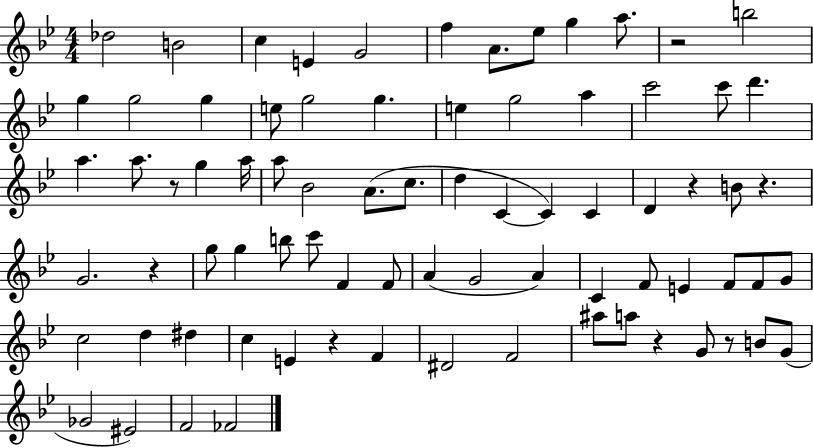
X:1
T:
M:4/4
L:1/8
K:Bb
_d4 =B4 | c2 =E2 G4 | f2 A3/2 e g2 a3/2 | z4 =b4 |
g2 g4 g2 | =e g4 g3 | =e2 g4 a2 | c'4 c' d'3 |
a3 a3/2 z g2 a/2 | a B4 (A3/2 c3/2 | d2 C2- C2) C2 | D2 z2 =B z3 |
G6 z2 | g g2 =b c' F2 F | (A2 G4 A2) | C2 F =E2 F F G |
c4 d2 ^d2 | c2 =E2 z2 F2 | ^D4 F4 | ^a =a z2 G z =B (G |
_G4 ^E4) | F4 _F4 |]